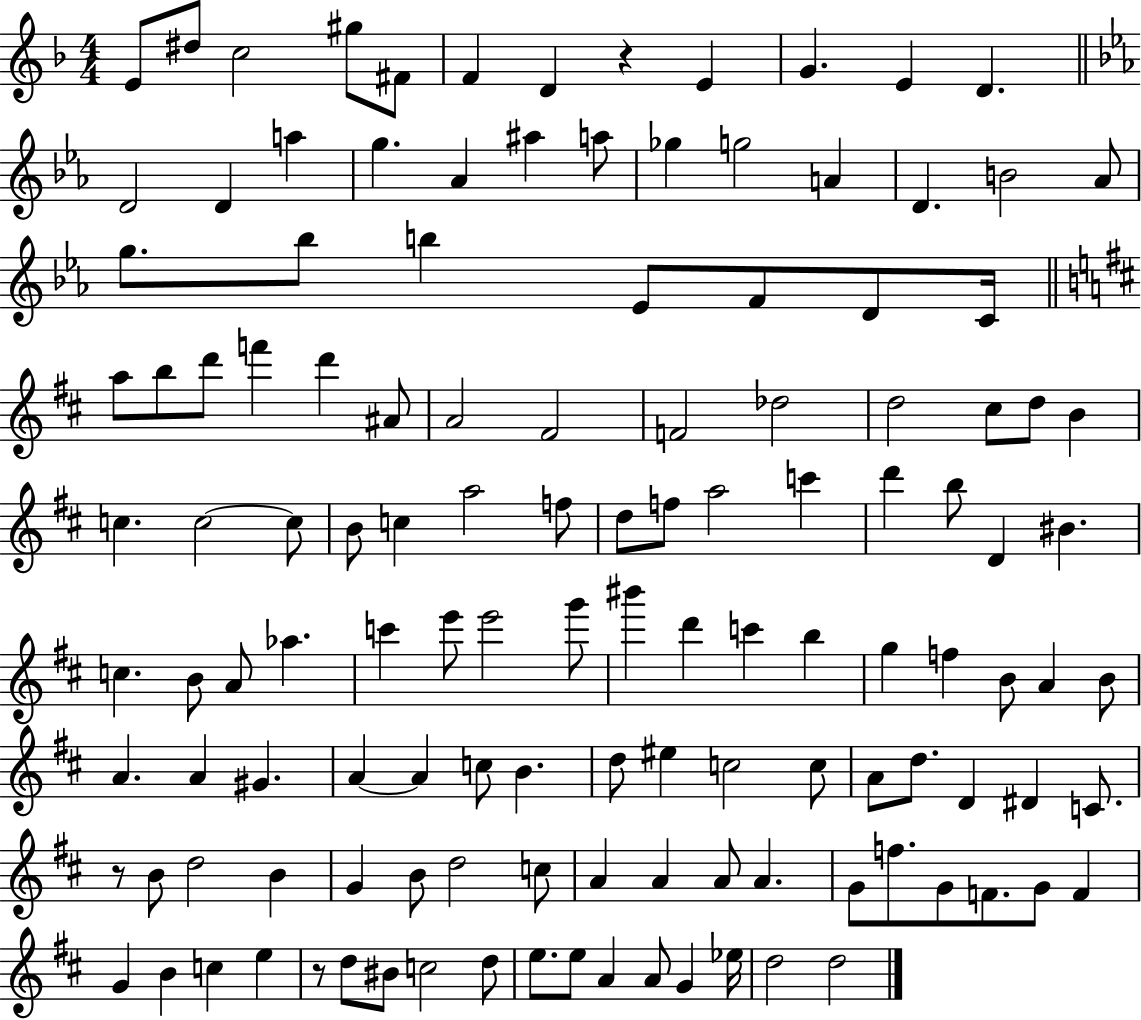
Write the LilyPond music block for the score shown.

{
  \clef treble
  \numericTimeSignature
  \time 4/4
  \key f \major
  e'8 dis''8 c''2 gis''8 fis'8 | f'4 d'4 r4 e'4 | g'4. e'4 d'4. | \bar "||" \break \key ees \major d'2 d'4 a''4 | g''4. aes'4 ais''4 a''8 | ges''4 g''2 a'4 | d'4. b'2 aes'8 | \break g''8. bes''8 b''4 ees'8 f'8 d'8 c'16 | \bar "||" \break \key b \minor a''8 b''8 d'''8 f'''4 d'''4 ais'8 | a'2 fis'2 | f'2 des''2 | d''2 cis''8 d''8 b'4 | \break c''4. c''2~ c''8 | b'8 c''4 a''2 f''8 | d''8 f''8 a''2 c'''4 | d'''4 b''8 d'4 bis'4. | \break c''4. b'8 a'8 aes''4. | c'''4 e'''8 e'''2 g'''8 | bis'''4 d'''4 c'''4 b''4 | g''4 f''4 b'8 a'4 b'8 | \break a'4. a'4 gis'4. | a'4~ a'4 c''8 b'4. | d''8 eis''4 c''2 c''8 | a'8 d''8. d'4 dis'4 c'8. | \break r8 b'8 d''2 b'4 | g'4 b'8 d''2 c''8 | a'4 a'4 a'8 a'4. | g'8 f''8. g'8 f'8. g'8 f'4 | \break g'4 b'4 c''4 e''4 | r8 d''8 bis'8 c''2 d''8 | e''8. e''8 a'4 a'8 g'4 ees''16 | d''2 d''2 | \break \bar "|."
}